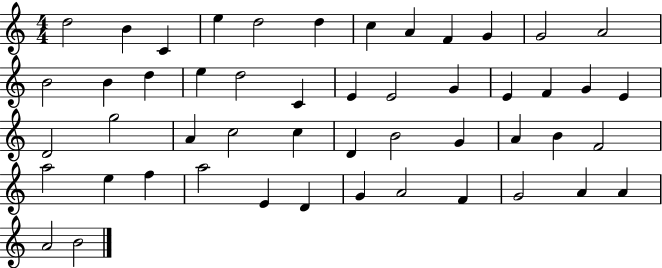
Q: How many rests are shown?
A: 0